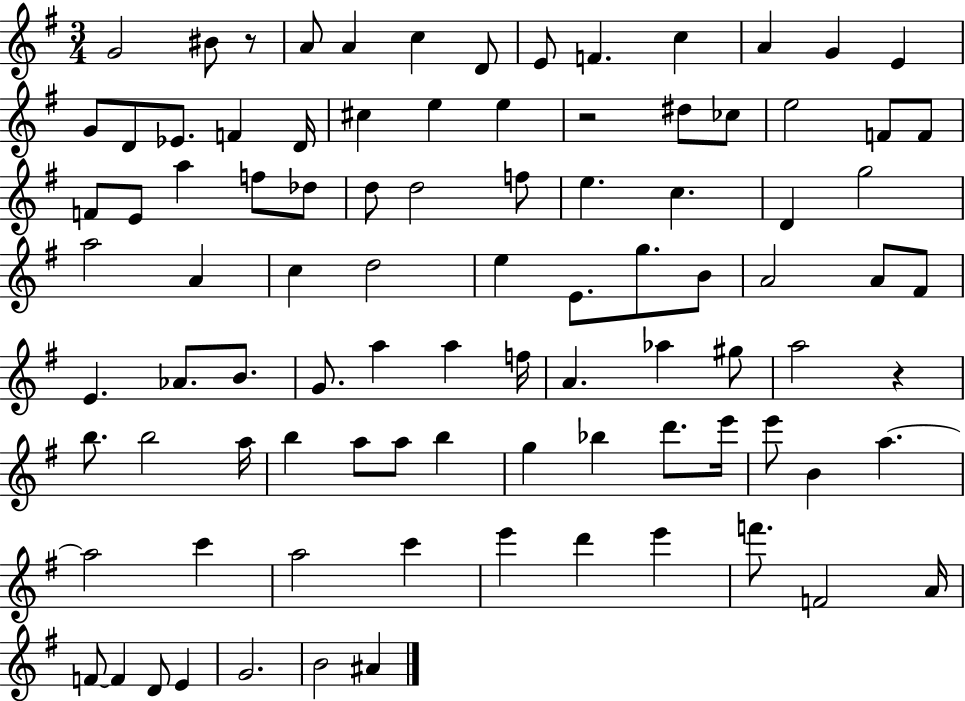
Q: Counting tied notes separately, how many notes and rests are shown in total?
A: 93